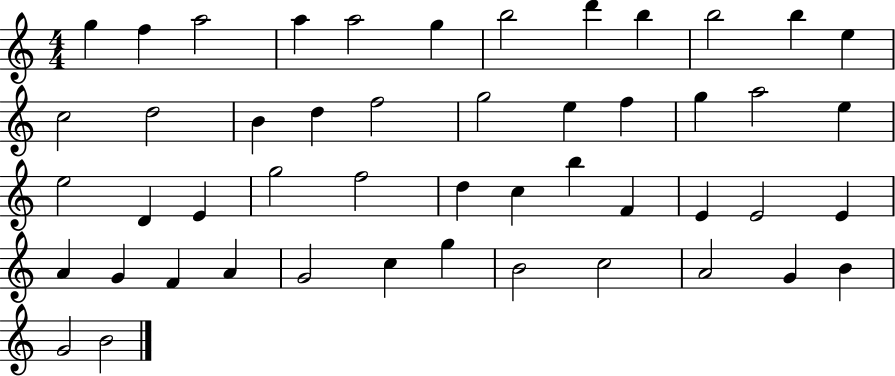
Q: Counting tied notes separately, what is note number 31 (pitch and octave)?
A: B5